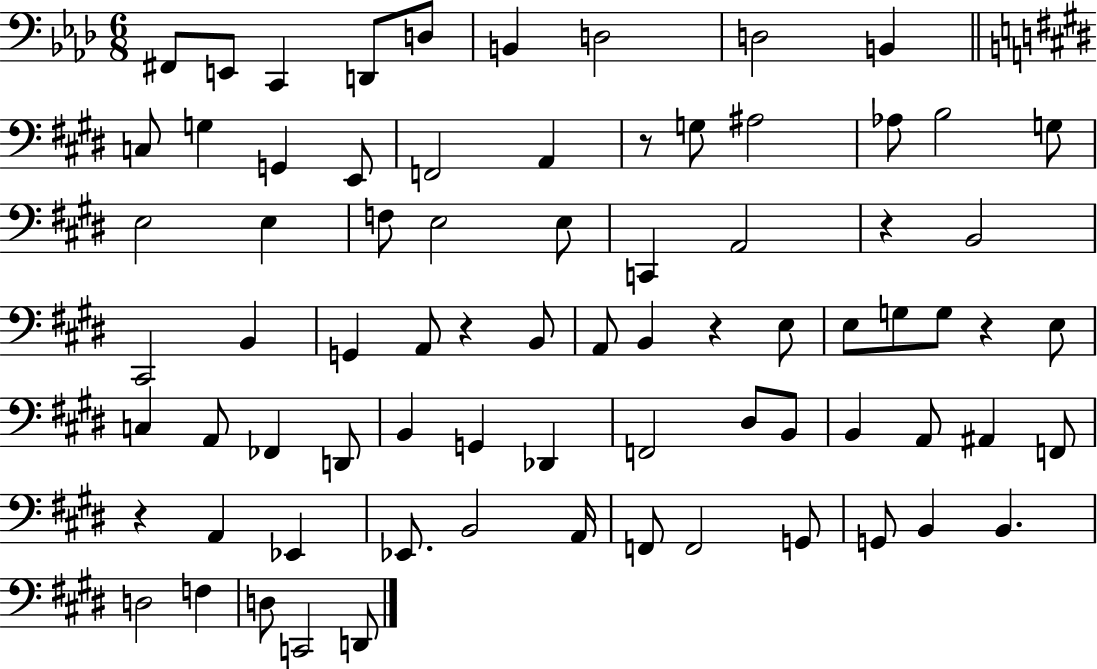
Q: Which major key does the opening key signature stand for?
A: Ab major